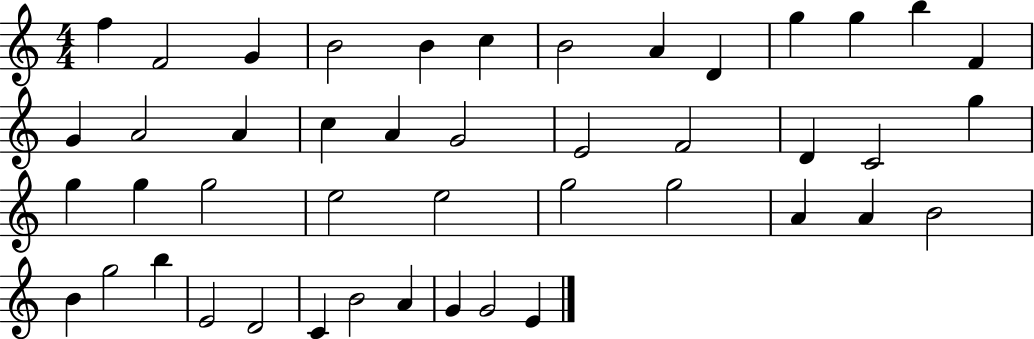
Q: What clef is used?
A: treble